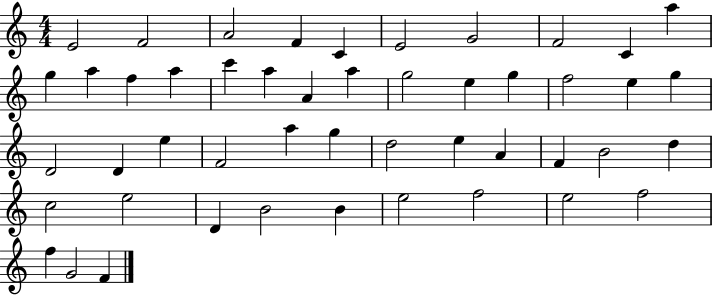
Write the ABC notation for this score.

X:1
T:
M:4/4
L:1/8
K:C
E4 F4 | A4 F2 C2 | E4 G4 | F4 C2 a2 |
g2 a2 f2 a2 | c'2 a2 A2 a2 | g4 e2 g2 | f4 e2 g2 |
D4 D2 e2 | F4 a2 g2 | d4 e2 A2 | F2 B4 d2 |
c4 e4 | D2 B4 B2 | e4 f4 | e4 f4 |
f2 G4 F2 |]